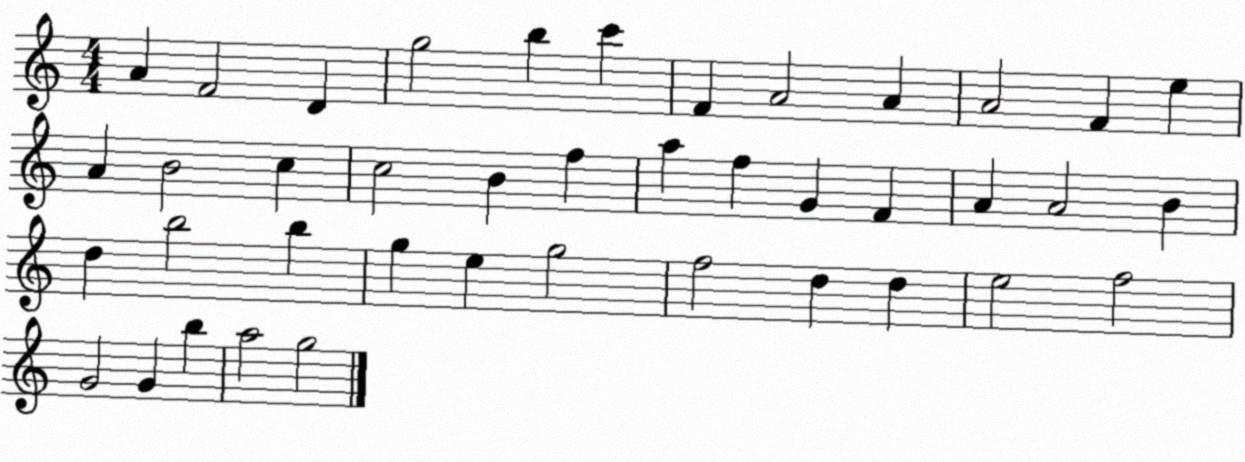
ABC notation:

X:1
T:
M:4/4
L:1/8
K:C
A2 F4 D2 | g4 b2 c'2 | F2 A4 A2 | A4 F2 e2 |
A2 B4 c2 | c4 B2 f2 | a2 f2 G2 F2 | A2 A4 B2 |
d2 b4 b2 | g2 e2 g4 | f4 d2 d2 | e4 f4 |
G4 G2 b2 | a4 g4 |]